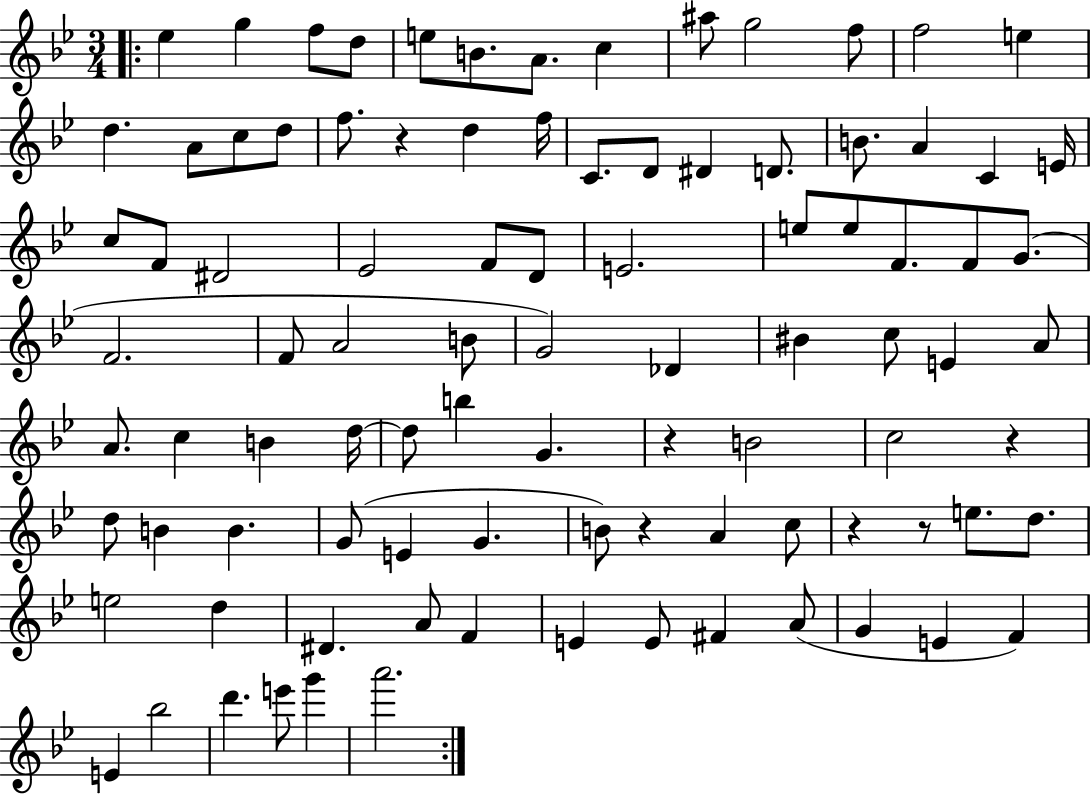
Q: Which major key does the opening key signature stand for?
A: Bb major